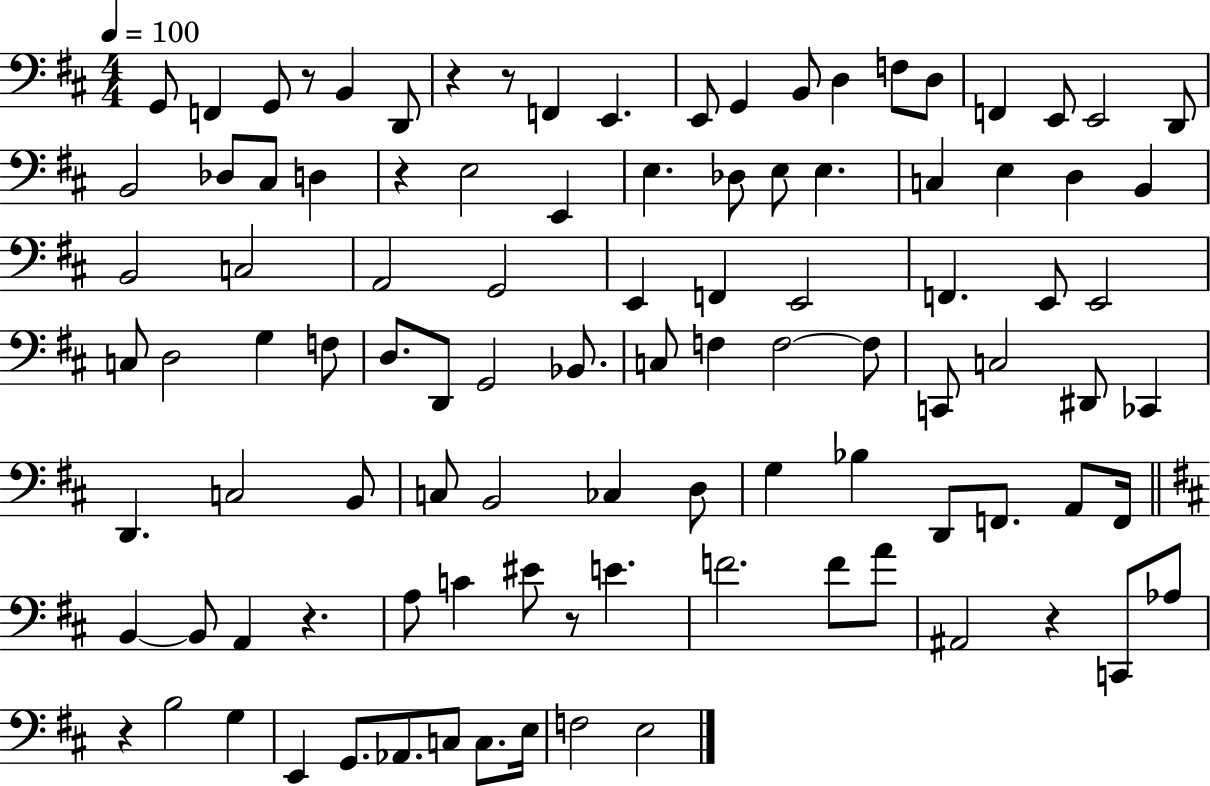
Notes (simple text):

G2/e F2/q G2/e R/e B2/q D2/e R/q R/e F2/q E2/q. E2/e G2/q B2/e D3/q F3/e D3/e F2/q E2/e E2/h D2/e B2/h Db3/e C#3/e D3/q R/q E3/h E2/q E3/q. Db3/e E3/e E3/q. C3/q E3/q D3/q B2/q B2/h C3/h A2/h G2/h E2/q F2/q E2/h F2/q. E2/e E2/h C3/e D3/h G3/q F3/e D3/e. D2/e G2/h Bb2/e. C3/e F3/q F3/h F3/e C2/e C3/h D#2/e Cb2/q D2/q. C3/h B2/e C3/e B2/h Cb3/q D3/e G3/q Bb3/q D2/e F2/e. A2/e F2/s B2/q B2/e A2/q R/q. A3/e C4/q E#4/e R/e E4/q. F4/h. F4/e A4/e A#2/h R/q C2/e Ab3/e R/q B3/h G3/q E2/q G2/e. Ab2/e. C3/e C3/e. E3/s F3/h E3/h